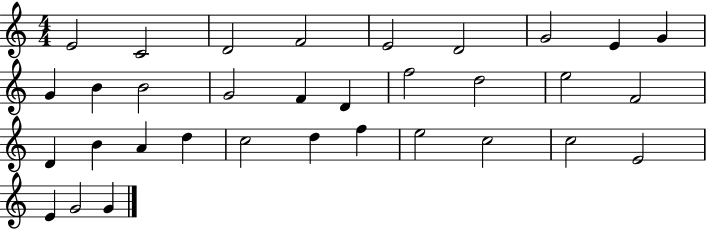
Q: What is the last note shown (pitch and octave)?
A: G4